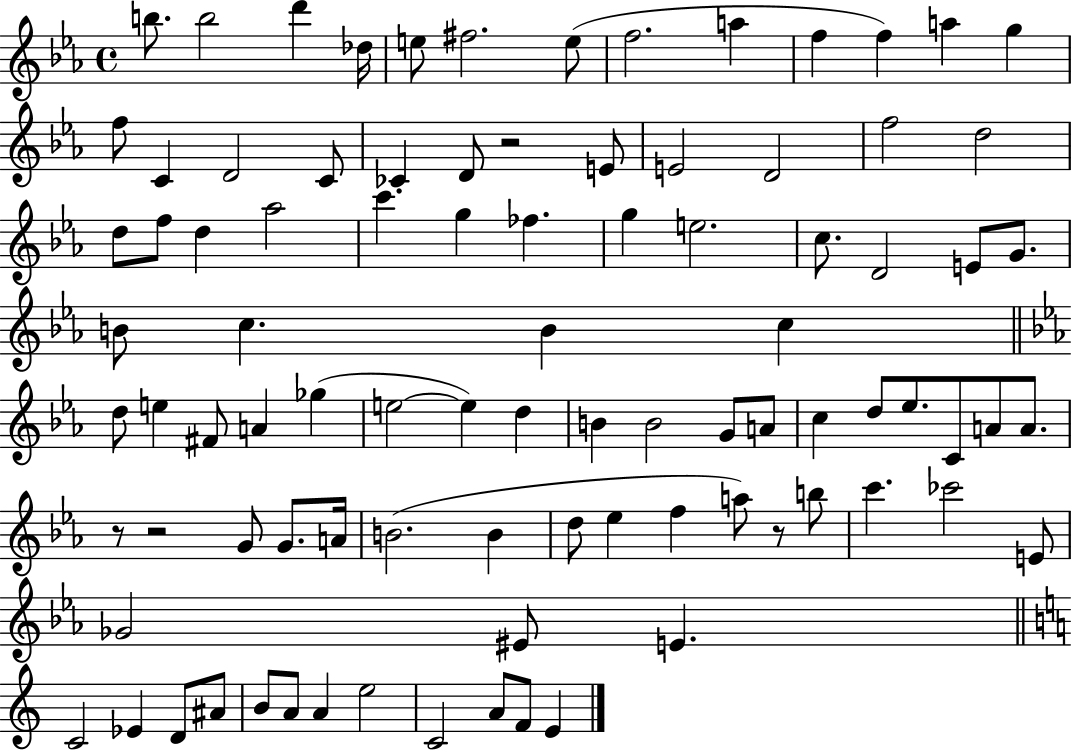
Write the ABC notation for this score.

X:1
T:
M:C
L:1/8
K:Eb
=b3/2 =b4 d'2 _d/2 | =e ^f6 (=e | f6 =a2 | f2 f2) =a2 g2 |
f C2 D4 C | _C2 D z4 =E | =E4 D4 | f4 d4 |
d f d2 a4 | c'3 g2 _f3 | g2 =e6 | c3/2 D4 =E G3/2 |
=B c3 =B2 c2 ||
K:Eb
d =e2 ^F =A2 (_g2 | =e4- =e2) d2 | =B2 =B4 G =A | c2 d e3/2 C =A =A3/2 |
z z4 G G3/2 =A/2 | (=B6 =B2 | d e2 f2 =a) z =b | c'3 _c'4 =E |
_G4 ^E =E3 ||
K:C
C4 _E2 D ^A | B A A2 e4 | C4 A F E2 |]